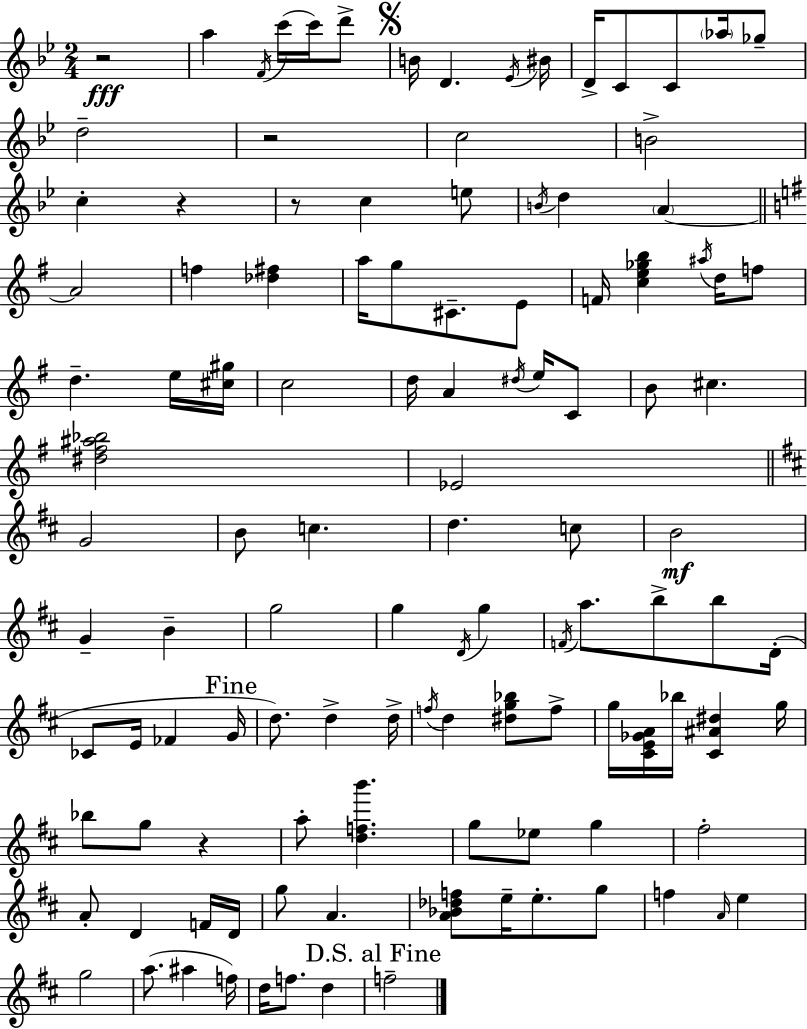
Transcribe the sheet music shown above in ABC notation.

X:1
T:
M:2/4
L:1/8
K:Bb
!fff!z4 | a2 {/F/2} (c'/2 c'/2) !accent!d' !segno!| =B/2 D3 {/E/2} ^B/2 | !accent!D/2 C C _a/2 !tenuto!_g |
!tenuto!d4 | z4 | c4 | !accent!=B4 |
.c2 z2 | z c2 =e | {/=B/2} d2 A2- ||
K:Em
A4 | =f2 [_d^f]2 | a/2 g !tenuto!^C3/2 E | =F/2 [ce_gb]2 {/^a/2} d/2 =f |
!tenuto!d3 e/2 [^c^g]/2 | c4 | d/2 A2 {/^d/2} e/2 C | B ^c3 |
[^df^a_b]4 | _E4 ||
K:D
G4 | B =c3 | d3 =c | !mf!B4 |
!tenuto!G2 !tenuto!B2 | g4 | g2 {/D/2} g2 | {/=F/2} a3/2 !accent!b b (.D/2 |
_C E/2 _F2 G/2 "^Fine"| d3/2) !accent!d2 !accent!d/2 | {/=f/2} d2 [^dg_b] !accent!=f | g/2 [CE_GA]/2 _b/2 [C^A^d]2 =g/2 |
_b g z2 | .a [d=fb']3 | g _e g2 | .f4 |
.A D2 =F/2 D/2 | g A3 | [A_B_d=f] !tenuto!e/2 .e3/2 g | =f2 {A/2} e2 |
g4 | (a3/2 ^a2 =f/2) | d/2 =f3/2 d2 | !tenuto!=f4 "^D.S. al Fine"|]